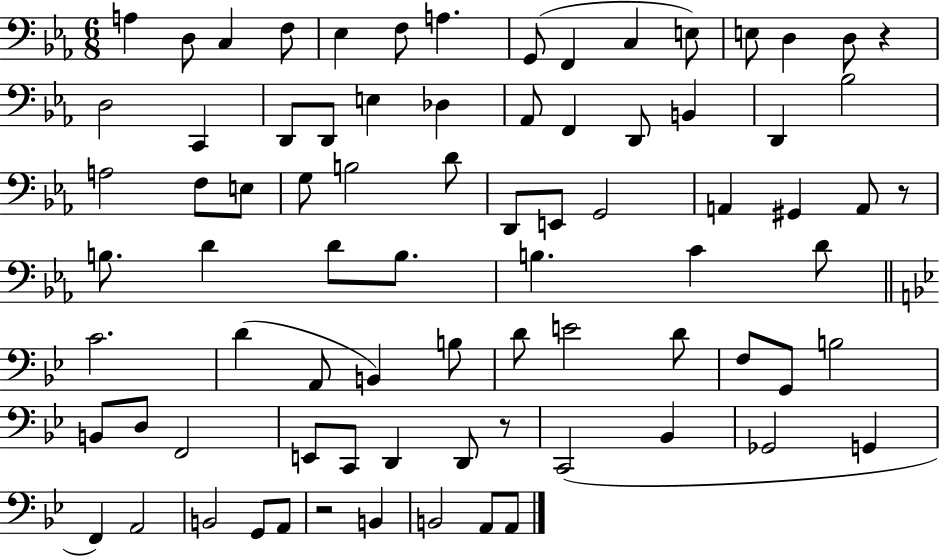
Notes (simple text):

A3/q D3/e C3/q F3/e Eb3/q F3/e A3/q. G2/e F2/q C3/q E3/e E3/e D3/q D3/e R/q D3/h C2/q D2/e D2/e E3/q Db3/q Ab2/e F2/q D2/e B2/q D2/q Bb3/h A3/h F3/e E3/e G3/e B3/h D4/e D2/e E2/e G2/h A2/q G#2/q A2/e R/e B3/e. D4/q D4/e B3/e. B3/q. C4/q D4/e C4/h. D4/q A2/e B2/q B3/e D4/e E4/h D4/e F3/e G2/e B3/h B2/e D3/e F2/h E2/e C2/e D2/q D2/e R/e C2/h Bb2/q Gb2/h G2/q F2/q A2/h B2/h G2/e A2/e R/h B2/q B2/h A2/e A2/e